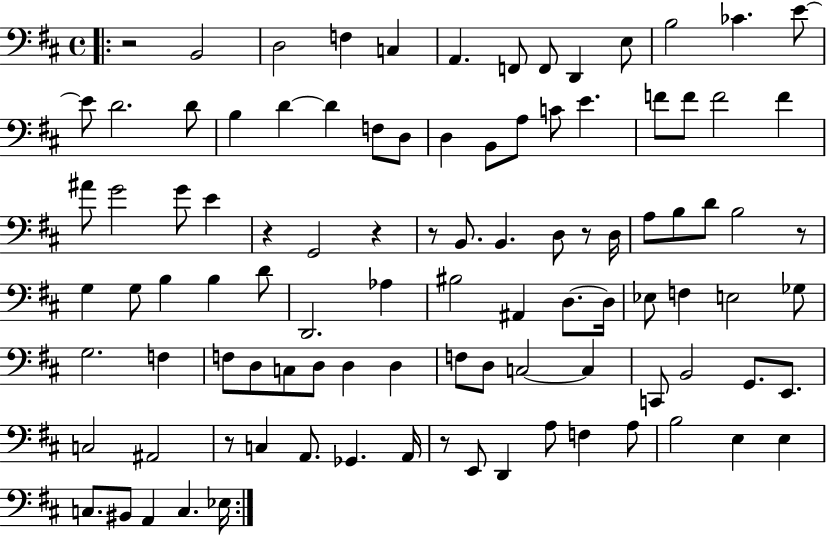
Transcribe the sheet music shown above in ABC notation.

X:1
T:
M:C
L:1/8
K:D clef=bass
|: z4 B,,4 | D,4 =F,2 =C,2 | A,,3 =F,, =F,, D,,2 E, | B,4 _C3 E- |
E D6 D | B,2 D2- D2 =F, D, | D,2 B,, A, =C E3 | =F =F =F4 =F2 |
^A G4 G E2 | z2 G,,4 z2 | z B,,3/2 B,,3 D, z D,/2 | A, B, D B,4 z |
G,2 G, B,2 B,2 D | D,,6 _A,2 | ^B,4 ^A,,2 D,3/2- D,/2 | _E, =F,2 =E,4 _G, |
G,6 =F,2 | =F, D, =C, D, D,2 D,2 | =F, D, =C,4- =C,2 | =C,, B,,4 G,,3/2 E,,3/2 |
=C,4 ^A,,4 | z =C,2 A,,3/2 _G,,3 A,,/2 | z E,, D,,2 A, =F,2 A, | B,4 E,2 E,2 |
=C,3/2 ^B,, A,,2 =C,3 _E,/2 :|